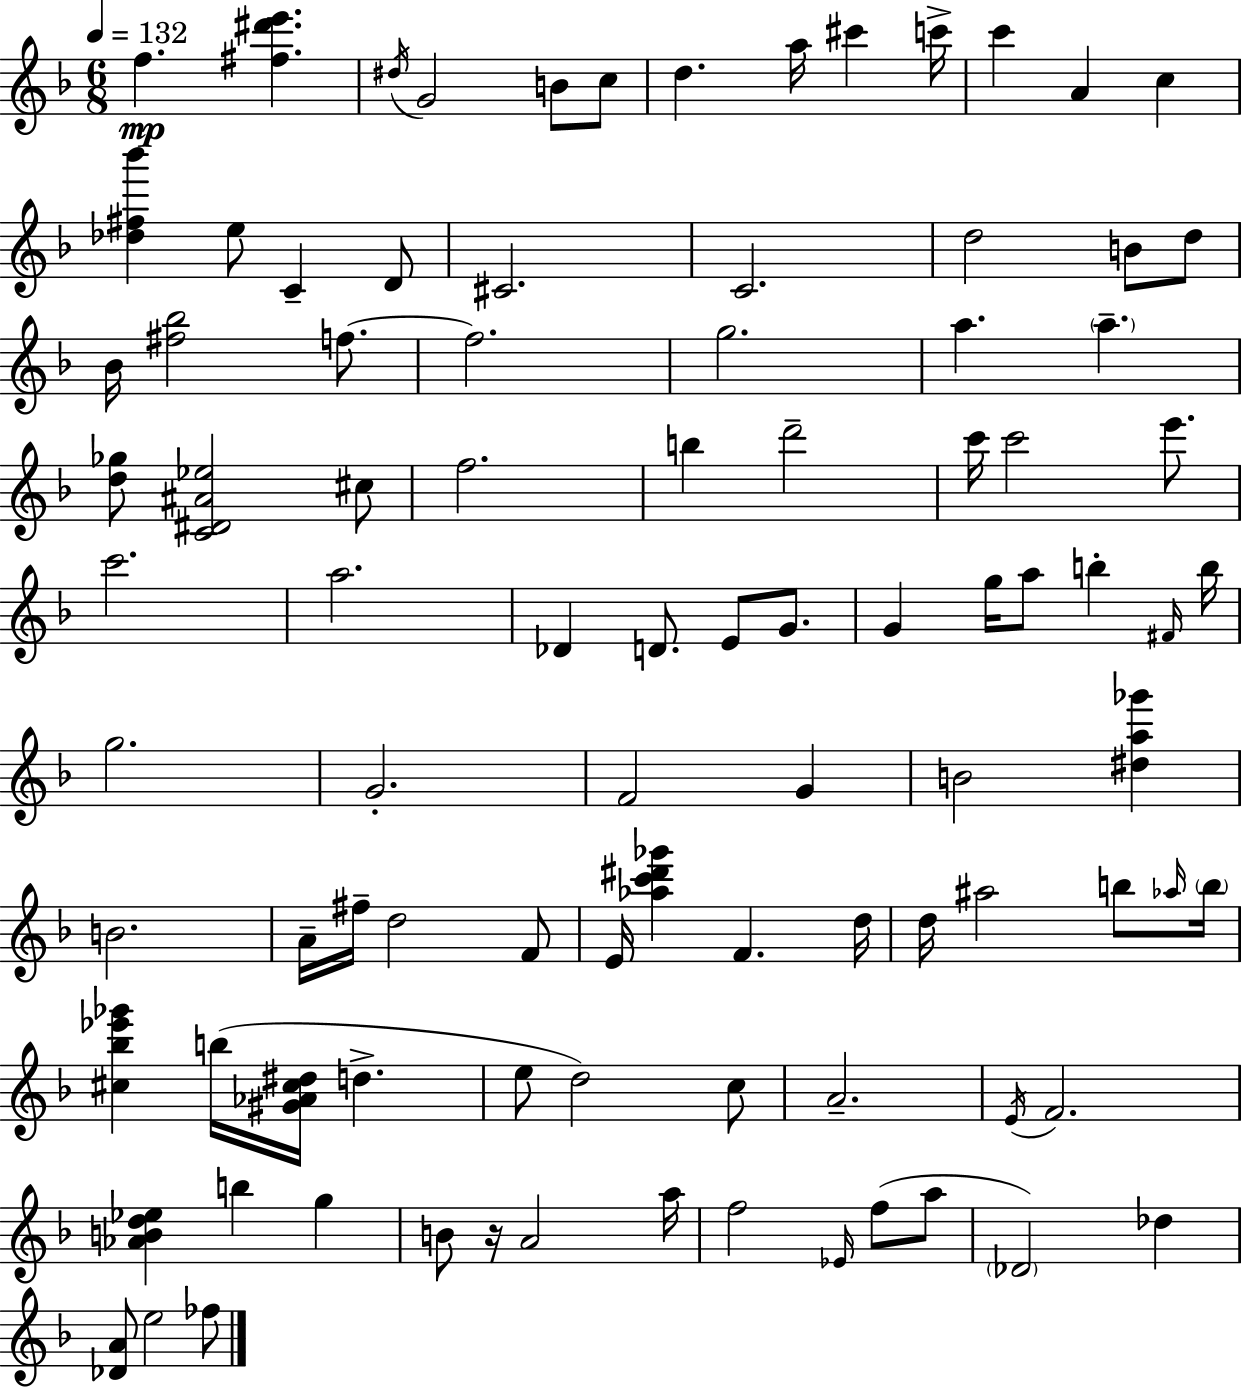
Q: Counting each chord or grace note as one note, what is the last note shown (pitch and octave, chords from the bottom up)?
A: Fb5